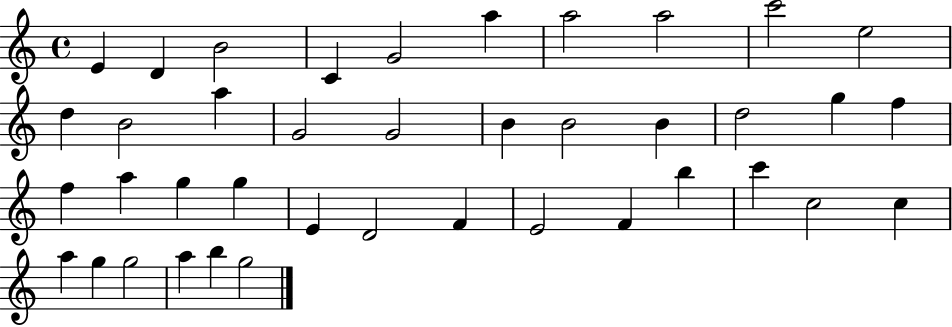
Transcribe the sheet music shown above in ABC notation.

X:1
T:
M:C
L:1/8
K:C
E2 D2 B4 | C2 G4 a2 | a4 a4 | c'4 e4 |
d2 B4 a2 | G4 G4 | B2 B4 B2 | d4 g2 f2 |
f2 a2 g2 g2 | E2 D4 F2 | E4 F2 b2 | c'2 c4 c2 |
a2 g2 g4 | a2 b2 g4 |]